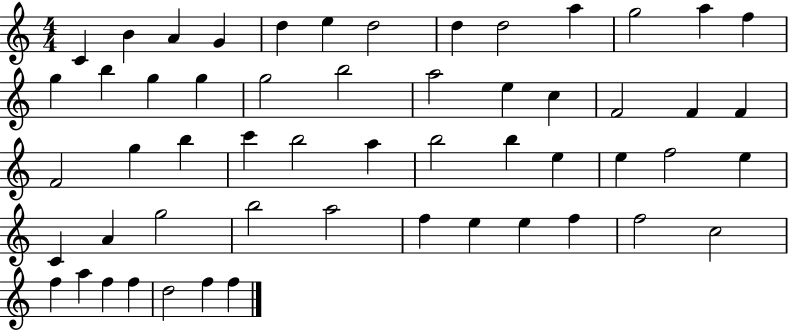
C4/q B4/q A4/q G4/q D5/q E5/q D5/h D5/q D5/h A5/q G5/h A5/q F5/q G5/q B5/q G5/q G5/q G5/h B5/h A5/h E5/q C5/q F4/h F4/q F4/q F4/h G5/q B5/q C6/q B5/h A5/q B5/h B5/q E5/q E5/q F5/h E5/q C4/q A4/q G5/h B5/h A5/h F5/q E5/q E5/q F5/q F5/h C5/h F5/q A5/q F5/q F5/q D5/h F5/q F5/q